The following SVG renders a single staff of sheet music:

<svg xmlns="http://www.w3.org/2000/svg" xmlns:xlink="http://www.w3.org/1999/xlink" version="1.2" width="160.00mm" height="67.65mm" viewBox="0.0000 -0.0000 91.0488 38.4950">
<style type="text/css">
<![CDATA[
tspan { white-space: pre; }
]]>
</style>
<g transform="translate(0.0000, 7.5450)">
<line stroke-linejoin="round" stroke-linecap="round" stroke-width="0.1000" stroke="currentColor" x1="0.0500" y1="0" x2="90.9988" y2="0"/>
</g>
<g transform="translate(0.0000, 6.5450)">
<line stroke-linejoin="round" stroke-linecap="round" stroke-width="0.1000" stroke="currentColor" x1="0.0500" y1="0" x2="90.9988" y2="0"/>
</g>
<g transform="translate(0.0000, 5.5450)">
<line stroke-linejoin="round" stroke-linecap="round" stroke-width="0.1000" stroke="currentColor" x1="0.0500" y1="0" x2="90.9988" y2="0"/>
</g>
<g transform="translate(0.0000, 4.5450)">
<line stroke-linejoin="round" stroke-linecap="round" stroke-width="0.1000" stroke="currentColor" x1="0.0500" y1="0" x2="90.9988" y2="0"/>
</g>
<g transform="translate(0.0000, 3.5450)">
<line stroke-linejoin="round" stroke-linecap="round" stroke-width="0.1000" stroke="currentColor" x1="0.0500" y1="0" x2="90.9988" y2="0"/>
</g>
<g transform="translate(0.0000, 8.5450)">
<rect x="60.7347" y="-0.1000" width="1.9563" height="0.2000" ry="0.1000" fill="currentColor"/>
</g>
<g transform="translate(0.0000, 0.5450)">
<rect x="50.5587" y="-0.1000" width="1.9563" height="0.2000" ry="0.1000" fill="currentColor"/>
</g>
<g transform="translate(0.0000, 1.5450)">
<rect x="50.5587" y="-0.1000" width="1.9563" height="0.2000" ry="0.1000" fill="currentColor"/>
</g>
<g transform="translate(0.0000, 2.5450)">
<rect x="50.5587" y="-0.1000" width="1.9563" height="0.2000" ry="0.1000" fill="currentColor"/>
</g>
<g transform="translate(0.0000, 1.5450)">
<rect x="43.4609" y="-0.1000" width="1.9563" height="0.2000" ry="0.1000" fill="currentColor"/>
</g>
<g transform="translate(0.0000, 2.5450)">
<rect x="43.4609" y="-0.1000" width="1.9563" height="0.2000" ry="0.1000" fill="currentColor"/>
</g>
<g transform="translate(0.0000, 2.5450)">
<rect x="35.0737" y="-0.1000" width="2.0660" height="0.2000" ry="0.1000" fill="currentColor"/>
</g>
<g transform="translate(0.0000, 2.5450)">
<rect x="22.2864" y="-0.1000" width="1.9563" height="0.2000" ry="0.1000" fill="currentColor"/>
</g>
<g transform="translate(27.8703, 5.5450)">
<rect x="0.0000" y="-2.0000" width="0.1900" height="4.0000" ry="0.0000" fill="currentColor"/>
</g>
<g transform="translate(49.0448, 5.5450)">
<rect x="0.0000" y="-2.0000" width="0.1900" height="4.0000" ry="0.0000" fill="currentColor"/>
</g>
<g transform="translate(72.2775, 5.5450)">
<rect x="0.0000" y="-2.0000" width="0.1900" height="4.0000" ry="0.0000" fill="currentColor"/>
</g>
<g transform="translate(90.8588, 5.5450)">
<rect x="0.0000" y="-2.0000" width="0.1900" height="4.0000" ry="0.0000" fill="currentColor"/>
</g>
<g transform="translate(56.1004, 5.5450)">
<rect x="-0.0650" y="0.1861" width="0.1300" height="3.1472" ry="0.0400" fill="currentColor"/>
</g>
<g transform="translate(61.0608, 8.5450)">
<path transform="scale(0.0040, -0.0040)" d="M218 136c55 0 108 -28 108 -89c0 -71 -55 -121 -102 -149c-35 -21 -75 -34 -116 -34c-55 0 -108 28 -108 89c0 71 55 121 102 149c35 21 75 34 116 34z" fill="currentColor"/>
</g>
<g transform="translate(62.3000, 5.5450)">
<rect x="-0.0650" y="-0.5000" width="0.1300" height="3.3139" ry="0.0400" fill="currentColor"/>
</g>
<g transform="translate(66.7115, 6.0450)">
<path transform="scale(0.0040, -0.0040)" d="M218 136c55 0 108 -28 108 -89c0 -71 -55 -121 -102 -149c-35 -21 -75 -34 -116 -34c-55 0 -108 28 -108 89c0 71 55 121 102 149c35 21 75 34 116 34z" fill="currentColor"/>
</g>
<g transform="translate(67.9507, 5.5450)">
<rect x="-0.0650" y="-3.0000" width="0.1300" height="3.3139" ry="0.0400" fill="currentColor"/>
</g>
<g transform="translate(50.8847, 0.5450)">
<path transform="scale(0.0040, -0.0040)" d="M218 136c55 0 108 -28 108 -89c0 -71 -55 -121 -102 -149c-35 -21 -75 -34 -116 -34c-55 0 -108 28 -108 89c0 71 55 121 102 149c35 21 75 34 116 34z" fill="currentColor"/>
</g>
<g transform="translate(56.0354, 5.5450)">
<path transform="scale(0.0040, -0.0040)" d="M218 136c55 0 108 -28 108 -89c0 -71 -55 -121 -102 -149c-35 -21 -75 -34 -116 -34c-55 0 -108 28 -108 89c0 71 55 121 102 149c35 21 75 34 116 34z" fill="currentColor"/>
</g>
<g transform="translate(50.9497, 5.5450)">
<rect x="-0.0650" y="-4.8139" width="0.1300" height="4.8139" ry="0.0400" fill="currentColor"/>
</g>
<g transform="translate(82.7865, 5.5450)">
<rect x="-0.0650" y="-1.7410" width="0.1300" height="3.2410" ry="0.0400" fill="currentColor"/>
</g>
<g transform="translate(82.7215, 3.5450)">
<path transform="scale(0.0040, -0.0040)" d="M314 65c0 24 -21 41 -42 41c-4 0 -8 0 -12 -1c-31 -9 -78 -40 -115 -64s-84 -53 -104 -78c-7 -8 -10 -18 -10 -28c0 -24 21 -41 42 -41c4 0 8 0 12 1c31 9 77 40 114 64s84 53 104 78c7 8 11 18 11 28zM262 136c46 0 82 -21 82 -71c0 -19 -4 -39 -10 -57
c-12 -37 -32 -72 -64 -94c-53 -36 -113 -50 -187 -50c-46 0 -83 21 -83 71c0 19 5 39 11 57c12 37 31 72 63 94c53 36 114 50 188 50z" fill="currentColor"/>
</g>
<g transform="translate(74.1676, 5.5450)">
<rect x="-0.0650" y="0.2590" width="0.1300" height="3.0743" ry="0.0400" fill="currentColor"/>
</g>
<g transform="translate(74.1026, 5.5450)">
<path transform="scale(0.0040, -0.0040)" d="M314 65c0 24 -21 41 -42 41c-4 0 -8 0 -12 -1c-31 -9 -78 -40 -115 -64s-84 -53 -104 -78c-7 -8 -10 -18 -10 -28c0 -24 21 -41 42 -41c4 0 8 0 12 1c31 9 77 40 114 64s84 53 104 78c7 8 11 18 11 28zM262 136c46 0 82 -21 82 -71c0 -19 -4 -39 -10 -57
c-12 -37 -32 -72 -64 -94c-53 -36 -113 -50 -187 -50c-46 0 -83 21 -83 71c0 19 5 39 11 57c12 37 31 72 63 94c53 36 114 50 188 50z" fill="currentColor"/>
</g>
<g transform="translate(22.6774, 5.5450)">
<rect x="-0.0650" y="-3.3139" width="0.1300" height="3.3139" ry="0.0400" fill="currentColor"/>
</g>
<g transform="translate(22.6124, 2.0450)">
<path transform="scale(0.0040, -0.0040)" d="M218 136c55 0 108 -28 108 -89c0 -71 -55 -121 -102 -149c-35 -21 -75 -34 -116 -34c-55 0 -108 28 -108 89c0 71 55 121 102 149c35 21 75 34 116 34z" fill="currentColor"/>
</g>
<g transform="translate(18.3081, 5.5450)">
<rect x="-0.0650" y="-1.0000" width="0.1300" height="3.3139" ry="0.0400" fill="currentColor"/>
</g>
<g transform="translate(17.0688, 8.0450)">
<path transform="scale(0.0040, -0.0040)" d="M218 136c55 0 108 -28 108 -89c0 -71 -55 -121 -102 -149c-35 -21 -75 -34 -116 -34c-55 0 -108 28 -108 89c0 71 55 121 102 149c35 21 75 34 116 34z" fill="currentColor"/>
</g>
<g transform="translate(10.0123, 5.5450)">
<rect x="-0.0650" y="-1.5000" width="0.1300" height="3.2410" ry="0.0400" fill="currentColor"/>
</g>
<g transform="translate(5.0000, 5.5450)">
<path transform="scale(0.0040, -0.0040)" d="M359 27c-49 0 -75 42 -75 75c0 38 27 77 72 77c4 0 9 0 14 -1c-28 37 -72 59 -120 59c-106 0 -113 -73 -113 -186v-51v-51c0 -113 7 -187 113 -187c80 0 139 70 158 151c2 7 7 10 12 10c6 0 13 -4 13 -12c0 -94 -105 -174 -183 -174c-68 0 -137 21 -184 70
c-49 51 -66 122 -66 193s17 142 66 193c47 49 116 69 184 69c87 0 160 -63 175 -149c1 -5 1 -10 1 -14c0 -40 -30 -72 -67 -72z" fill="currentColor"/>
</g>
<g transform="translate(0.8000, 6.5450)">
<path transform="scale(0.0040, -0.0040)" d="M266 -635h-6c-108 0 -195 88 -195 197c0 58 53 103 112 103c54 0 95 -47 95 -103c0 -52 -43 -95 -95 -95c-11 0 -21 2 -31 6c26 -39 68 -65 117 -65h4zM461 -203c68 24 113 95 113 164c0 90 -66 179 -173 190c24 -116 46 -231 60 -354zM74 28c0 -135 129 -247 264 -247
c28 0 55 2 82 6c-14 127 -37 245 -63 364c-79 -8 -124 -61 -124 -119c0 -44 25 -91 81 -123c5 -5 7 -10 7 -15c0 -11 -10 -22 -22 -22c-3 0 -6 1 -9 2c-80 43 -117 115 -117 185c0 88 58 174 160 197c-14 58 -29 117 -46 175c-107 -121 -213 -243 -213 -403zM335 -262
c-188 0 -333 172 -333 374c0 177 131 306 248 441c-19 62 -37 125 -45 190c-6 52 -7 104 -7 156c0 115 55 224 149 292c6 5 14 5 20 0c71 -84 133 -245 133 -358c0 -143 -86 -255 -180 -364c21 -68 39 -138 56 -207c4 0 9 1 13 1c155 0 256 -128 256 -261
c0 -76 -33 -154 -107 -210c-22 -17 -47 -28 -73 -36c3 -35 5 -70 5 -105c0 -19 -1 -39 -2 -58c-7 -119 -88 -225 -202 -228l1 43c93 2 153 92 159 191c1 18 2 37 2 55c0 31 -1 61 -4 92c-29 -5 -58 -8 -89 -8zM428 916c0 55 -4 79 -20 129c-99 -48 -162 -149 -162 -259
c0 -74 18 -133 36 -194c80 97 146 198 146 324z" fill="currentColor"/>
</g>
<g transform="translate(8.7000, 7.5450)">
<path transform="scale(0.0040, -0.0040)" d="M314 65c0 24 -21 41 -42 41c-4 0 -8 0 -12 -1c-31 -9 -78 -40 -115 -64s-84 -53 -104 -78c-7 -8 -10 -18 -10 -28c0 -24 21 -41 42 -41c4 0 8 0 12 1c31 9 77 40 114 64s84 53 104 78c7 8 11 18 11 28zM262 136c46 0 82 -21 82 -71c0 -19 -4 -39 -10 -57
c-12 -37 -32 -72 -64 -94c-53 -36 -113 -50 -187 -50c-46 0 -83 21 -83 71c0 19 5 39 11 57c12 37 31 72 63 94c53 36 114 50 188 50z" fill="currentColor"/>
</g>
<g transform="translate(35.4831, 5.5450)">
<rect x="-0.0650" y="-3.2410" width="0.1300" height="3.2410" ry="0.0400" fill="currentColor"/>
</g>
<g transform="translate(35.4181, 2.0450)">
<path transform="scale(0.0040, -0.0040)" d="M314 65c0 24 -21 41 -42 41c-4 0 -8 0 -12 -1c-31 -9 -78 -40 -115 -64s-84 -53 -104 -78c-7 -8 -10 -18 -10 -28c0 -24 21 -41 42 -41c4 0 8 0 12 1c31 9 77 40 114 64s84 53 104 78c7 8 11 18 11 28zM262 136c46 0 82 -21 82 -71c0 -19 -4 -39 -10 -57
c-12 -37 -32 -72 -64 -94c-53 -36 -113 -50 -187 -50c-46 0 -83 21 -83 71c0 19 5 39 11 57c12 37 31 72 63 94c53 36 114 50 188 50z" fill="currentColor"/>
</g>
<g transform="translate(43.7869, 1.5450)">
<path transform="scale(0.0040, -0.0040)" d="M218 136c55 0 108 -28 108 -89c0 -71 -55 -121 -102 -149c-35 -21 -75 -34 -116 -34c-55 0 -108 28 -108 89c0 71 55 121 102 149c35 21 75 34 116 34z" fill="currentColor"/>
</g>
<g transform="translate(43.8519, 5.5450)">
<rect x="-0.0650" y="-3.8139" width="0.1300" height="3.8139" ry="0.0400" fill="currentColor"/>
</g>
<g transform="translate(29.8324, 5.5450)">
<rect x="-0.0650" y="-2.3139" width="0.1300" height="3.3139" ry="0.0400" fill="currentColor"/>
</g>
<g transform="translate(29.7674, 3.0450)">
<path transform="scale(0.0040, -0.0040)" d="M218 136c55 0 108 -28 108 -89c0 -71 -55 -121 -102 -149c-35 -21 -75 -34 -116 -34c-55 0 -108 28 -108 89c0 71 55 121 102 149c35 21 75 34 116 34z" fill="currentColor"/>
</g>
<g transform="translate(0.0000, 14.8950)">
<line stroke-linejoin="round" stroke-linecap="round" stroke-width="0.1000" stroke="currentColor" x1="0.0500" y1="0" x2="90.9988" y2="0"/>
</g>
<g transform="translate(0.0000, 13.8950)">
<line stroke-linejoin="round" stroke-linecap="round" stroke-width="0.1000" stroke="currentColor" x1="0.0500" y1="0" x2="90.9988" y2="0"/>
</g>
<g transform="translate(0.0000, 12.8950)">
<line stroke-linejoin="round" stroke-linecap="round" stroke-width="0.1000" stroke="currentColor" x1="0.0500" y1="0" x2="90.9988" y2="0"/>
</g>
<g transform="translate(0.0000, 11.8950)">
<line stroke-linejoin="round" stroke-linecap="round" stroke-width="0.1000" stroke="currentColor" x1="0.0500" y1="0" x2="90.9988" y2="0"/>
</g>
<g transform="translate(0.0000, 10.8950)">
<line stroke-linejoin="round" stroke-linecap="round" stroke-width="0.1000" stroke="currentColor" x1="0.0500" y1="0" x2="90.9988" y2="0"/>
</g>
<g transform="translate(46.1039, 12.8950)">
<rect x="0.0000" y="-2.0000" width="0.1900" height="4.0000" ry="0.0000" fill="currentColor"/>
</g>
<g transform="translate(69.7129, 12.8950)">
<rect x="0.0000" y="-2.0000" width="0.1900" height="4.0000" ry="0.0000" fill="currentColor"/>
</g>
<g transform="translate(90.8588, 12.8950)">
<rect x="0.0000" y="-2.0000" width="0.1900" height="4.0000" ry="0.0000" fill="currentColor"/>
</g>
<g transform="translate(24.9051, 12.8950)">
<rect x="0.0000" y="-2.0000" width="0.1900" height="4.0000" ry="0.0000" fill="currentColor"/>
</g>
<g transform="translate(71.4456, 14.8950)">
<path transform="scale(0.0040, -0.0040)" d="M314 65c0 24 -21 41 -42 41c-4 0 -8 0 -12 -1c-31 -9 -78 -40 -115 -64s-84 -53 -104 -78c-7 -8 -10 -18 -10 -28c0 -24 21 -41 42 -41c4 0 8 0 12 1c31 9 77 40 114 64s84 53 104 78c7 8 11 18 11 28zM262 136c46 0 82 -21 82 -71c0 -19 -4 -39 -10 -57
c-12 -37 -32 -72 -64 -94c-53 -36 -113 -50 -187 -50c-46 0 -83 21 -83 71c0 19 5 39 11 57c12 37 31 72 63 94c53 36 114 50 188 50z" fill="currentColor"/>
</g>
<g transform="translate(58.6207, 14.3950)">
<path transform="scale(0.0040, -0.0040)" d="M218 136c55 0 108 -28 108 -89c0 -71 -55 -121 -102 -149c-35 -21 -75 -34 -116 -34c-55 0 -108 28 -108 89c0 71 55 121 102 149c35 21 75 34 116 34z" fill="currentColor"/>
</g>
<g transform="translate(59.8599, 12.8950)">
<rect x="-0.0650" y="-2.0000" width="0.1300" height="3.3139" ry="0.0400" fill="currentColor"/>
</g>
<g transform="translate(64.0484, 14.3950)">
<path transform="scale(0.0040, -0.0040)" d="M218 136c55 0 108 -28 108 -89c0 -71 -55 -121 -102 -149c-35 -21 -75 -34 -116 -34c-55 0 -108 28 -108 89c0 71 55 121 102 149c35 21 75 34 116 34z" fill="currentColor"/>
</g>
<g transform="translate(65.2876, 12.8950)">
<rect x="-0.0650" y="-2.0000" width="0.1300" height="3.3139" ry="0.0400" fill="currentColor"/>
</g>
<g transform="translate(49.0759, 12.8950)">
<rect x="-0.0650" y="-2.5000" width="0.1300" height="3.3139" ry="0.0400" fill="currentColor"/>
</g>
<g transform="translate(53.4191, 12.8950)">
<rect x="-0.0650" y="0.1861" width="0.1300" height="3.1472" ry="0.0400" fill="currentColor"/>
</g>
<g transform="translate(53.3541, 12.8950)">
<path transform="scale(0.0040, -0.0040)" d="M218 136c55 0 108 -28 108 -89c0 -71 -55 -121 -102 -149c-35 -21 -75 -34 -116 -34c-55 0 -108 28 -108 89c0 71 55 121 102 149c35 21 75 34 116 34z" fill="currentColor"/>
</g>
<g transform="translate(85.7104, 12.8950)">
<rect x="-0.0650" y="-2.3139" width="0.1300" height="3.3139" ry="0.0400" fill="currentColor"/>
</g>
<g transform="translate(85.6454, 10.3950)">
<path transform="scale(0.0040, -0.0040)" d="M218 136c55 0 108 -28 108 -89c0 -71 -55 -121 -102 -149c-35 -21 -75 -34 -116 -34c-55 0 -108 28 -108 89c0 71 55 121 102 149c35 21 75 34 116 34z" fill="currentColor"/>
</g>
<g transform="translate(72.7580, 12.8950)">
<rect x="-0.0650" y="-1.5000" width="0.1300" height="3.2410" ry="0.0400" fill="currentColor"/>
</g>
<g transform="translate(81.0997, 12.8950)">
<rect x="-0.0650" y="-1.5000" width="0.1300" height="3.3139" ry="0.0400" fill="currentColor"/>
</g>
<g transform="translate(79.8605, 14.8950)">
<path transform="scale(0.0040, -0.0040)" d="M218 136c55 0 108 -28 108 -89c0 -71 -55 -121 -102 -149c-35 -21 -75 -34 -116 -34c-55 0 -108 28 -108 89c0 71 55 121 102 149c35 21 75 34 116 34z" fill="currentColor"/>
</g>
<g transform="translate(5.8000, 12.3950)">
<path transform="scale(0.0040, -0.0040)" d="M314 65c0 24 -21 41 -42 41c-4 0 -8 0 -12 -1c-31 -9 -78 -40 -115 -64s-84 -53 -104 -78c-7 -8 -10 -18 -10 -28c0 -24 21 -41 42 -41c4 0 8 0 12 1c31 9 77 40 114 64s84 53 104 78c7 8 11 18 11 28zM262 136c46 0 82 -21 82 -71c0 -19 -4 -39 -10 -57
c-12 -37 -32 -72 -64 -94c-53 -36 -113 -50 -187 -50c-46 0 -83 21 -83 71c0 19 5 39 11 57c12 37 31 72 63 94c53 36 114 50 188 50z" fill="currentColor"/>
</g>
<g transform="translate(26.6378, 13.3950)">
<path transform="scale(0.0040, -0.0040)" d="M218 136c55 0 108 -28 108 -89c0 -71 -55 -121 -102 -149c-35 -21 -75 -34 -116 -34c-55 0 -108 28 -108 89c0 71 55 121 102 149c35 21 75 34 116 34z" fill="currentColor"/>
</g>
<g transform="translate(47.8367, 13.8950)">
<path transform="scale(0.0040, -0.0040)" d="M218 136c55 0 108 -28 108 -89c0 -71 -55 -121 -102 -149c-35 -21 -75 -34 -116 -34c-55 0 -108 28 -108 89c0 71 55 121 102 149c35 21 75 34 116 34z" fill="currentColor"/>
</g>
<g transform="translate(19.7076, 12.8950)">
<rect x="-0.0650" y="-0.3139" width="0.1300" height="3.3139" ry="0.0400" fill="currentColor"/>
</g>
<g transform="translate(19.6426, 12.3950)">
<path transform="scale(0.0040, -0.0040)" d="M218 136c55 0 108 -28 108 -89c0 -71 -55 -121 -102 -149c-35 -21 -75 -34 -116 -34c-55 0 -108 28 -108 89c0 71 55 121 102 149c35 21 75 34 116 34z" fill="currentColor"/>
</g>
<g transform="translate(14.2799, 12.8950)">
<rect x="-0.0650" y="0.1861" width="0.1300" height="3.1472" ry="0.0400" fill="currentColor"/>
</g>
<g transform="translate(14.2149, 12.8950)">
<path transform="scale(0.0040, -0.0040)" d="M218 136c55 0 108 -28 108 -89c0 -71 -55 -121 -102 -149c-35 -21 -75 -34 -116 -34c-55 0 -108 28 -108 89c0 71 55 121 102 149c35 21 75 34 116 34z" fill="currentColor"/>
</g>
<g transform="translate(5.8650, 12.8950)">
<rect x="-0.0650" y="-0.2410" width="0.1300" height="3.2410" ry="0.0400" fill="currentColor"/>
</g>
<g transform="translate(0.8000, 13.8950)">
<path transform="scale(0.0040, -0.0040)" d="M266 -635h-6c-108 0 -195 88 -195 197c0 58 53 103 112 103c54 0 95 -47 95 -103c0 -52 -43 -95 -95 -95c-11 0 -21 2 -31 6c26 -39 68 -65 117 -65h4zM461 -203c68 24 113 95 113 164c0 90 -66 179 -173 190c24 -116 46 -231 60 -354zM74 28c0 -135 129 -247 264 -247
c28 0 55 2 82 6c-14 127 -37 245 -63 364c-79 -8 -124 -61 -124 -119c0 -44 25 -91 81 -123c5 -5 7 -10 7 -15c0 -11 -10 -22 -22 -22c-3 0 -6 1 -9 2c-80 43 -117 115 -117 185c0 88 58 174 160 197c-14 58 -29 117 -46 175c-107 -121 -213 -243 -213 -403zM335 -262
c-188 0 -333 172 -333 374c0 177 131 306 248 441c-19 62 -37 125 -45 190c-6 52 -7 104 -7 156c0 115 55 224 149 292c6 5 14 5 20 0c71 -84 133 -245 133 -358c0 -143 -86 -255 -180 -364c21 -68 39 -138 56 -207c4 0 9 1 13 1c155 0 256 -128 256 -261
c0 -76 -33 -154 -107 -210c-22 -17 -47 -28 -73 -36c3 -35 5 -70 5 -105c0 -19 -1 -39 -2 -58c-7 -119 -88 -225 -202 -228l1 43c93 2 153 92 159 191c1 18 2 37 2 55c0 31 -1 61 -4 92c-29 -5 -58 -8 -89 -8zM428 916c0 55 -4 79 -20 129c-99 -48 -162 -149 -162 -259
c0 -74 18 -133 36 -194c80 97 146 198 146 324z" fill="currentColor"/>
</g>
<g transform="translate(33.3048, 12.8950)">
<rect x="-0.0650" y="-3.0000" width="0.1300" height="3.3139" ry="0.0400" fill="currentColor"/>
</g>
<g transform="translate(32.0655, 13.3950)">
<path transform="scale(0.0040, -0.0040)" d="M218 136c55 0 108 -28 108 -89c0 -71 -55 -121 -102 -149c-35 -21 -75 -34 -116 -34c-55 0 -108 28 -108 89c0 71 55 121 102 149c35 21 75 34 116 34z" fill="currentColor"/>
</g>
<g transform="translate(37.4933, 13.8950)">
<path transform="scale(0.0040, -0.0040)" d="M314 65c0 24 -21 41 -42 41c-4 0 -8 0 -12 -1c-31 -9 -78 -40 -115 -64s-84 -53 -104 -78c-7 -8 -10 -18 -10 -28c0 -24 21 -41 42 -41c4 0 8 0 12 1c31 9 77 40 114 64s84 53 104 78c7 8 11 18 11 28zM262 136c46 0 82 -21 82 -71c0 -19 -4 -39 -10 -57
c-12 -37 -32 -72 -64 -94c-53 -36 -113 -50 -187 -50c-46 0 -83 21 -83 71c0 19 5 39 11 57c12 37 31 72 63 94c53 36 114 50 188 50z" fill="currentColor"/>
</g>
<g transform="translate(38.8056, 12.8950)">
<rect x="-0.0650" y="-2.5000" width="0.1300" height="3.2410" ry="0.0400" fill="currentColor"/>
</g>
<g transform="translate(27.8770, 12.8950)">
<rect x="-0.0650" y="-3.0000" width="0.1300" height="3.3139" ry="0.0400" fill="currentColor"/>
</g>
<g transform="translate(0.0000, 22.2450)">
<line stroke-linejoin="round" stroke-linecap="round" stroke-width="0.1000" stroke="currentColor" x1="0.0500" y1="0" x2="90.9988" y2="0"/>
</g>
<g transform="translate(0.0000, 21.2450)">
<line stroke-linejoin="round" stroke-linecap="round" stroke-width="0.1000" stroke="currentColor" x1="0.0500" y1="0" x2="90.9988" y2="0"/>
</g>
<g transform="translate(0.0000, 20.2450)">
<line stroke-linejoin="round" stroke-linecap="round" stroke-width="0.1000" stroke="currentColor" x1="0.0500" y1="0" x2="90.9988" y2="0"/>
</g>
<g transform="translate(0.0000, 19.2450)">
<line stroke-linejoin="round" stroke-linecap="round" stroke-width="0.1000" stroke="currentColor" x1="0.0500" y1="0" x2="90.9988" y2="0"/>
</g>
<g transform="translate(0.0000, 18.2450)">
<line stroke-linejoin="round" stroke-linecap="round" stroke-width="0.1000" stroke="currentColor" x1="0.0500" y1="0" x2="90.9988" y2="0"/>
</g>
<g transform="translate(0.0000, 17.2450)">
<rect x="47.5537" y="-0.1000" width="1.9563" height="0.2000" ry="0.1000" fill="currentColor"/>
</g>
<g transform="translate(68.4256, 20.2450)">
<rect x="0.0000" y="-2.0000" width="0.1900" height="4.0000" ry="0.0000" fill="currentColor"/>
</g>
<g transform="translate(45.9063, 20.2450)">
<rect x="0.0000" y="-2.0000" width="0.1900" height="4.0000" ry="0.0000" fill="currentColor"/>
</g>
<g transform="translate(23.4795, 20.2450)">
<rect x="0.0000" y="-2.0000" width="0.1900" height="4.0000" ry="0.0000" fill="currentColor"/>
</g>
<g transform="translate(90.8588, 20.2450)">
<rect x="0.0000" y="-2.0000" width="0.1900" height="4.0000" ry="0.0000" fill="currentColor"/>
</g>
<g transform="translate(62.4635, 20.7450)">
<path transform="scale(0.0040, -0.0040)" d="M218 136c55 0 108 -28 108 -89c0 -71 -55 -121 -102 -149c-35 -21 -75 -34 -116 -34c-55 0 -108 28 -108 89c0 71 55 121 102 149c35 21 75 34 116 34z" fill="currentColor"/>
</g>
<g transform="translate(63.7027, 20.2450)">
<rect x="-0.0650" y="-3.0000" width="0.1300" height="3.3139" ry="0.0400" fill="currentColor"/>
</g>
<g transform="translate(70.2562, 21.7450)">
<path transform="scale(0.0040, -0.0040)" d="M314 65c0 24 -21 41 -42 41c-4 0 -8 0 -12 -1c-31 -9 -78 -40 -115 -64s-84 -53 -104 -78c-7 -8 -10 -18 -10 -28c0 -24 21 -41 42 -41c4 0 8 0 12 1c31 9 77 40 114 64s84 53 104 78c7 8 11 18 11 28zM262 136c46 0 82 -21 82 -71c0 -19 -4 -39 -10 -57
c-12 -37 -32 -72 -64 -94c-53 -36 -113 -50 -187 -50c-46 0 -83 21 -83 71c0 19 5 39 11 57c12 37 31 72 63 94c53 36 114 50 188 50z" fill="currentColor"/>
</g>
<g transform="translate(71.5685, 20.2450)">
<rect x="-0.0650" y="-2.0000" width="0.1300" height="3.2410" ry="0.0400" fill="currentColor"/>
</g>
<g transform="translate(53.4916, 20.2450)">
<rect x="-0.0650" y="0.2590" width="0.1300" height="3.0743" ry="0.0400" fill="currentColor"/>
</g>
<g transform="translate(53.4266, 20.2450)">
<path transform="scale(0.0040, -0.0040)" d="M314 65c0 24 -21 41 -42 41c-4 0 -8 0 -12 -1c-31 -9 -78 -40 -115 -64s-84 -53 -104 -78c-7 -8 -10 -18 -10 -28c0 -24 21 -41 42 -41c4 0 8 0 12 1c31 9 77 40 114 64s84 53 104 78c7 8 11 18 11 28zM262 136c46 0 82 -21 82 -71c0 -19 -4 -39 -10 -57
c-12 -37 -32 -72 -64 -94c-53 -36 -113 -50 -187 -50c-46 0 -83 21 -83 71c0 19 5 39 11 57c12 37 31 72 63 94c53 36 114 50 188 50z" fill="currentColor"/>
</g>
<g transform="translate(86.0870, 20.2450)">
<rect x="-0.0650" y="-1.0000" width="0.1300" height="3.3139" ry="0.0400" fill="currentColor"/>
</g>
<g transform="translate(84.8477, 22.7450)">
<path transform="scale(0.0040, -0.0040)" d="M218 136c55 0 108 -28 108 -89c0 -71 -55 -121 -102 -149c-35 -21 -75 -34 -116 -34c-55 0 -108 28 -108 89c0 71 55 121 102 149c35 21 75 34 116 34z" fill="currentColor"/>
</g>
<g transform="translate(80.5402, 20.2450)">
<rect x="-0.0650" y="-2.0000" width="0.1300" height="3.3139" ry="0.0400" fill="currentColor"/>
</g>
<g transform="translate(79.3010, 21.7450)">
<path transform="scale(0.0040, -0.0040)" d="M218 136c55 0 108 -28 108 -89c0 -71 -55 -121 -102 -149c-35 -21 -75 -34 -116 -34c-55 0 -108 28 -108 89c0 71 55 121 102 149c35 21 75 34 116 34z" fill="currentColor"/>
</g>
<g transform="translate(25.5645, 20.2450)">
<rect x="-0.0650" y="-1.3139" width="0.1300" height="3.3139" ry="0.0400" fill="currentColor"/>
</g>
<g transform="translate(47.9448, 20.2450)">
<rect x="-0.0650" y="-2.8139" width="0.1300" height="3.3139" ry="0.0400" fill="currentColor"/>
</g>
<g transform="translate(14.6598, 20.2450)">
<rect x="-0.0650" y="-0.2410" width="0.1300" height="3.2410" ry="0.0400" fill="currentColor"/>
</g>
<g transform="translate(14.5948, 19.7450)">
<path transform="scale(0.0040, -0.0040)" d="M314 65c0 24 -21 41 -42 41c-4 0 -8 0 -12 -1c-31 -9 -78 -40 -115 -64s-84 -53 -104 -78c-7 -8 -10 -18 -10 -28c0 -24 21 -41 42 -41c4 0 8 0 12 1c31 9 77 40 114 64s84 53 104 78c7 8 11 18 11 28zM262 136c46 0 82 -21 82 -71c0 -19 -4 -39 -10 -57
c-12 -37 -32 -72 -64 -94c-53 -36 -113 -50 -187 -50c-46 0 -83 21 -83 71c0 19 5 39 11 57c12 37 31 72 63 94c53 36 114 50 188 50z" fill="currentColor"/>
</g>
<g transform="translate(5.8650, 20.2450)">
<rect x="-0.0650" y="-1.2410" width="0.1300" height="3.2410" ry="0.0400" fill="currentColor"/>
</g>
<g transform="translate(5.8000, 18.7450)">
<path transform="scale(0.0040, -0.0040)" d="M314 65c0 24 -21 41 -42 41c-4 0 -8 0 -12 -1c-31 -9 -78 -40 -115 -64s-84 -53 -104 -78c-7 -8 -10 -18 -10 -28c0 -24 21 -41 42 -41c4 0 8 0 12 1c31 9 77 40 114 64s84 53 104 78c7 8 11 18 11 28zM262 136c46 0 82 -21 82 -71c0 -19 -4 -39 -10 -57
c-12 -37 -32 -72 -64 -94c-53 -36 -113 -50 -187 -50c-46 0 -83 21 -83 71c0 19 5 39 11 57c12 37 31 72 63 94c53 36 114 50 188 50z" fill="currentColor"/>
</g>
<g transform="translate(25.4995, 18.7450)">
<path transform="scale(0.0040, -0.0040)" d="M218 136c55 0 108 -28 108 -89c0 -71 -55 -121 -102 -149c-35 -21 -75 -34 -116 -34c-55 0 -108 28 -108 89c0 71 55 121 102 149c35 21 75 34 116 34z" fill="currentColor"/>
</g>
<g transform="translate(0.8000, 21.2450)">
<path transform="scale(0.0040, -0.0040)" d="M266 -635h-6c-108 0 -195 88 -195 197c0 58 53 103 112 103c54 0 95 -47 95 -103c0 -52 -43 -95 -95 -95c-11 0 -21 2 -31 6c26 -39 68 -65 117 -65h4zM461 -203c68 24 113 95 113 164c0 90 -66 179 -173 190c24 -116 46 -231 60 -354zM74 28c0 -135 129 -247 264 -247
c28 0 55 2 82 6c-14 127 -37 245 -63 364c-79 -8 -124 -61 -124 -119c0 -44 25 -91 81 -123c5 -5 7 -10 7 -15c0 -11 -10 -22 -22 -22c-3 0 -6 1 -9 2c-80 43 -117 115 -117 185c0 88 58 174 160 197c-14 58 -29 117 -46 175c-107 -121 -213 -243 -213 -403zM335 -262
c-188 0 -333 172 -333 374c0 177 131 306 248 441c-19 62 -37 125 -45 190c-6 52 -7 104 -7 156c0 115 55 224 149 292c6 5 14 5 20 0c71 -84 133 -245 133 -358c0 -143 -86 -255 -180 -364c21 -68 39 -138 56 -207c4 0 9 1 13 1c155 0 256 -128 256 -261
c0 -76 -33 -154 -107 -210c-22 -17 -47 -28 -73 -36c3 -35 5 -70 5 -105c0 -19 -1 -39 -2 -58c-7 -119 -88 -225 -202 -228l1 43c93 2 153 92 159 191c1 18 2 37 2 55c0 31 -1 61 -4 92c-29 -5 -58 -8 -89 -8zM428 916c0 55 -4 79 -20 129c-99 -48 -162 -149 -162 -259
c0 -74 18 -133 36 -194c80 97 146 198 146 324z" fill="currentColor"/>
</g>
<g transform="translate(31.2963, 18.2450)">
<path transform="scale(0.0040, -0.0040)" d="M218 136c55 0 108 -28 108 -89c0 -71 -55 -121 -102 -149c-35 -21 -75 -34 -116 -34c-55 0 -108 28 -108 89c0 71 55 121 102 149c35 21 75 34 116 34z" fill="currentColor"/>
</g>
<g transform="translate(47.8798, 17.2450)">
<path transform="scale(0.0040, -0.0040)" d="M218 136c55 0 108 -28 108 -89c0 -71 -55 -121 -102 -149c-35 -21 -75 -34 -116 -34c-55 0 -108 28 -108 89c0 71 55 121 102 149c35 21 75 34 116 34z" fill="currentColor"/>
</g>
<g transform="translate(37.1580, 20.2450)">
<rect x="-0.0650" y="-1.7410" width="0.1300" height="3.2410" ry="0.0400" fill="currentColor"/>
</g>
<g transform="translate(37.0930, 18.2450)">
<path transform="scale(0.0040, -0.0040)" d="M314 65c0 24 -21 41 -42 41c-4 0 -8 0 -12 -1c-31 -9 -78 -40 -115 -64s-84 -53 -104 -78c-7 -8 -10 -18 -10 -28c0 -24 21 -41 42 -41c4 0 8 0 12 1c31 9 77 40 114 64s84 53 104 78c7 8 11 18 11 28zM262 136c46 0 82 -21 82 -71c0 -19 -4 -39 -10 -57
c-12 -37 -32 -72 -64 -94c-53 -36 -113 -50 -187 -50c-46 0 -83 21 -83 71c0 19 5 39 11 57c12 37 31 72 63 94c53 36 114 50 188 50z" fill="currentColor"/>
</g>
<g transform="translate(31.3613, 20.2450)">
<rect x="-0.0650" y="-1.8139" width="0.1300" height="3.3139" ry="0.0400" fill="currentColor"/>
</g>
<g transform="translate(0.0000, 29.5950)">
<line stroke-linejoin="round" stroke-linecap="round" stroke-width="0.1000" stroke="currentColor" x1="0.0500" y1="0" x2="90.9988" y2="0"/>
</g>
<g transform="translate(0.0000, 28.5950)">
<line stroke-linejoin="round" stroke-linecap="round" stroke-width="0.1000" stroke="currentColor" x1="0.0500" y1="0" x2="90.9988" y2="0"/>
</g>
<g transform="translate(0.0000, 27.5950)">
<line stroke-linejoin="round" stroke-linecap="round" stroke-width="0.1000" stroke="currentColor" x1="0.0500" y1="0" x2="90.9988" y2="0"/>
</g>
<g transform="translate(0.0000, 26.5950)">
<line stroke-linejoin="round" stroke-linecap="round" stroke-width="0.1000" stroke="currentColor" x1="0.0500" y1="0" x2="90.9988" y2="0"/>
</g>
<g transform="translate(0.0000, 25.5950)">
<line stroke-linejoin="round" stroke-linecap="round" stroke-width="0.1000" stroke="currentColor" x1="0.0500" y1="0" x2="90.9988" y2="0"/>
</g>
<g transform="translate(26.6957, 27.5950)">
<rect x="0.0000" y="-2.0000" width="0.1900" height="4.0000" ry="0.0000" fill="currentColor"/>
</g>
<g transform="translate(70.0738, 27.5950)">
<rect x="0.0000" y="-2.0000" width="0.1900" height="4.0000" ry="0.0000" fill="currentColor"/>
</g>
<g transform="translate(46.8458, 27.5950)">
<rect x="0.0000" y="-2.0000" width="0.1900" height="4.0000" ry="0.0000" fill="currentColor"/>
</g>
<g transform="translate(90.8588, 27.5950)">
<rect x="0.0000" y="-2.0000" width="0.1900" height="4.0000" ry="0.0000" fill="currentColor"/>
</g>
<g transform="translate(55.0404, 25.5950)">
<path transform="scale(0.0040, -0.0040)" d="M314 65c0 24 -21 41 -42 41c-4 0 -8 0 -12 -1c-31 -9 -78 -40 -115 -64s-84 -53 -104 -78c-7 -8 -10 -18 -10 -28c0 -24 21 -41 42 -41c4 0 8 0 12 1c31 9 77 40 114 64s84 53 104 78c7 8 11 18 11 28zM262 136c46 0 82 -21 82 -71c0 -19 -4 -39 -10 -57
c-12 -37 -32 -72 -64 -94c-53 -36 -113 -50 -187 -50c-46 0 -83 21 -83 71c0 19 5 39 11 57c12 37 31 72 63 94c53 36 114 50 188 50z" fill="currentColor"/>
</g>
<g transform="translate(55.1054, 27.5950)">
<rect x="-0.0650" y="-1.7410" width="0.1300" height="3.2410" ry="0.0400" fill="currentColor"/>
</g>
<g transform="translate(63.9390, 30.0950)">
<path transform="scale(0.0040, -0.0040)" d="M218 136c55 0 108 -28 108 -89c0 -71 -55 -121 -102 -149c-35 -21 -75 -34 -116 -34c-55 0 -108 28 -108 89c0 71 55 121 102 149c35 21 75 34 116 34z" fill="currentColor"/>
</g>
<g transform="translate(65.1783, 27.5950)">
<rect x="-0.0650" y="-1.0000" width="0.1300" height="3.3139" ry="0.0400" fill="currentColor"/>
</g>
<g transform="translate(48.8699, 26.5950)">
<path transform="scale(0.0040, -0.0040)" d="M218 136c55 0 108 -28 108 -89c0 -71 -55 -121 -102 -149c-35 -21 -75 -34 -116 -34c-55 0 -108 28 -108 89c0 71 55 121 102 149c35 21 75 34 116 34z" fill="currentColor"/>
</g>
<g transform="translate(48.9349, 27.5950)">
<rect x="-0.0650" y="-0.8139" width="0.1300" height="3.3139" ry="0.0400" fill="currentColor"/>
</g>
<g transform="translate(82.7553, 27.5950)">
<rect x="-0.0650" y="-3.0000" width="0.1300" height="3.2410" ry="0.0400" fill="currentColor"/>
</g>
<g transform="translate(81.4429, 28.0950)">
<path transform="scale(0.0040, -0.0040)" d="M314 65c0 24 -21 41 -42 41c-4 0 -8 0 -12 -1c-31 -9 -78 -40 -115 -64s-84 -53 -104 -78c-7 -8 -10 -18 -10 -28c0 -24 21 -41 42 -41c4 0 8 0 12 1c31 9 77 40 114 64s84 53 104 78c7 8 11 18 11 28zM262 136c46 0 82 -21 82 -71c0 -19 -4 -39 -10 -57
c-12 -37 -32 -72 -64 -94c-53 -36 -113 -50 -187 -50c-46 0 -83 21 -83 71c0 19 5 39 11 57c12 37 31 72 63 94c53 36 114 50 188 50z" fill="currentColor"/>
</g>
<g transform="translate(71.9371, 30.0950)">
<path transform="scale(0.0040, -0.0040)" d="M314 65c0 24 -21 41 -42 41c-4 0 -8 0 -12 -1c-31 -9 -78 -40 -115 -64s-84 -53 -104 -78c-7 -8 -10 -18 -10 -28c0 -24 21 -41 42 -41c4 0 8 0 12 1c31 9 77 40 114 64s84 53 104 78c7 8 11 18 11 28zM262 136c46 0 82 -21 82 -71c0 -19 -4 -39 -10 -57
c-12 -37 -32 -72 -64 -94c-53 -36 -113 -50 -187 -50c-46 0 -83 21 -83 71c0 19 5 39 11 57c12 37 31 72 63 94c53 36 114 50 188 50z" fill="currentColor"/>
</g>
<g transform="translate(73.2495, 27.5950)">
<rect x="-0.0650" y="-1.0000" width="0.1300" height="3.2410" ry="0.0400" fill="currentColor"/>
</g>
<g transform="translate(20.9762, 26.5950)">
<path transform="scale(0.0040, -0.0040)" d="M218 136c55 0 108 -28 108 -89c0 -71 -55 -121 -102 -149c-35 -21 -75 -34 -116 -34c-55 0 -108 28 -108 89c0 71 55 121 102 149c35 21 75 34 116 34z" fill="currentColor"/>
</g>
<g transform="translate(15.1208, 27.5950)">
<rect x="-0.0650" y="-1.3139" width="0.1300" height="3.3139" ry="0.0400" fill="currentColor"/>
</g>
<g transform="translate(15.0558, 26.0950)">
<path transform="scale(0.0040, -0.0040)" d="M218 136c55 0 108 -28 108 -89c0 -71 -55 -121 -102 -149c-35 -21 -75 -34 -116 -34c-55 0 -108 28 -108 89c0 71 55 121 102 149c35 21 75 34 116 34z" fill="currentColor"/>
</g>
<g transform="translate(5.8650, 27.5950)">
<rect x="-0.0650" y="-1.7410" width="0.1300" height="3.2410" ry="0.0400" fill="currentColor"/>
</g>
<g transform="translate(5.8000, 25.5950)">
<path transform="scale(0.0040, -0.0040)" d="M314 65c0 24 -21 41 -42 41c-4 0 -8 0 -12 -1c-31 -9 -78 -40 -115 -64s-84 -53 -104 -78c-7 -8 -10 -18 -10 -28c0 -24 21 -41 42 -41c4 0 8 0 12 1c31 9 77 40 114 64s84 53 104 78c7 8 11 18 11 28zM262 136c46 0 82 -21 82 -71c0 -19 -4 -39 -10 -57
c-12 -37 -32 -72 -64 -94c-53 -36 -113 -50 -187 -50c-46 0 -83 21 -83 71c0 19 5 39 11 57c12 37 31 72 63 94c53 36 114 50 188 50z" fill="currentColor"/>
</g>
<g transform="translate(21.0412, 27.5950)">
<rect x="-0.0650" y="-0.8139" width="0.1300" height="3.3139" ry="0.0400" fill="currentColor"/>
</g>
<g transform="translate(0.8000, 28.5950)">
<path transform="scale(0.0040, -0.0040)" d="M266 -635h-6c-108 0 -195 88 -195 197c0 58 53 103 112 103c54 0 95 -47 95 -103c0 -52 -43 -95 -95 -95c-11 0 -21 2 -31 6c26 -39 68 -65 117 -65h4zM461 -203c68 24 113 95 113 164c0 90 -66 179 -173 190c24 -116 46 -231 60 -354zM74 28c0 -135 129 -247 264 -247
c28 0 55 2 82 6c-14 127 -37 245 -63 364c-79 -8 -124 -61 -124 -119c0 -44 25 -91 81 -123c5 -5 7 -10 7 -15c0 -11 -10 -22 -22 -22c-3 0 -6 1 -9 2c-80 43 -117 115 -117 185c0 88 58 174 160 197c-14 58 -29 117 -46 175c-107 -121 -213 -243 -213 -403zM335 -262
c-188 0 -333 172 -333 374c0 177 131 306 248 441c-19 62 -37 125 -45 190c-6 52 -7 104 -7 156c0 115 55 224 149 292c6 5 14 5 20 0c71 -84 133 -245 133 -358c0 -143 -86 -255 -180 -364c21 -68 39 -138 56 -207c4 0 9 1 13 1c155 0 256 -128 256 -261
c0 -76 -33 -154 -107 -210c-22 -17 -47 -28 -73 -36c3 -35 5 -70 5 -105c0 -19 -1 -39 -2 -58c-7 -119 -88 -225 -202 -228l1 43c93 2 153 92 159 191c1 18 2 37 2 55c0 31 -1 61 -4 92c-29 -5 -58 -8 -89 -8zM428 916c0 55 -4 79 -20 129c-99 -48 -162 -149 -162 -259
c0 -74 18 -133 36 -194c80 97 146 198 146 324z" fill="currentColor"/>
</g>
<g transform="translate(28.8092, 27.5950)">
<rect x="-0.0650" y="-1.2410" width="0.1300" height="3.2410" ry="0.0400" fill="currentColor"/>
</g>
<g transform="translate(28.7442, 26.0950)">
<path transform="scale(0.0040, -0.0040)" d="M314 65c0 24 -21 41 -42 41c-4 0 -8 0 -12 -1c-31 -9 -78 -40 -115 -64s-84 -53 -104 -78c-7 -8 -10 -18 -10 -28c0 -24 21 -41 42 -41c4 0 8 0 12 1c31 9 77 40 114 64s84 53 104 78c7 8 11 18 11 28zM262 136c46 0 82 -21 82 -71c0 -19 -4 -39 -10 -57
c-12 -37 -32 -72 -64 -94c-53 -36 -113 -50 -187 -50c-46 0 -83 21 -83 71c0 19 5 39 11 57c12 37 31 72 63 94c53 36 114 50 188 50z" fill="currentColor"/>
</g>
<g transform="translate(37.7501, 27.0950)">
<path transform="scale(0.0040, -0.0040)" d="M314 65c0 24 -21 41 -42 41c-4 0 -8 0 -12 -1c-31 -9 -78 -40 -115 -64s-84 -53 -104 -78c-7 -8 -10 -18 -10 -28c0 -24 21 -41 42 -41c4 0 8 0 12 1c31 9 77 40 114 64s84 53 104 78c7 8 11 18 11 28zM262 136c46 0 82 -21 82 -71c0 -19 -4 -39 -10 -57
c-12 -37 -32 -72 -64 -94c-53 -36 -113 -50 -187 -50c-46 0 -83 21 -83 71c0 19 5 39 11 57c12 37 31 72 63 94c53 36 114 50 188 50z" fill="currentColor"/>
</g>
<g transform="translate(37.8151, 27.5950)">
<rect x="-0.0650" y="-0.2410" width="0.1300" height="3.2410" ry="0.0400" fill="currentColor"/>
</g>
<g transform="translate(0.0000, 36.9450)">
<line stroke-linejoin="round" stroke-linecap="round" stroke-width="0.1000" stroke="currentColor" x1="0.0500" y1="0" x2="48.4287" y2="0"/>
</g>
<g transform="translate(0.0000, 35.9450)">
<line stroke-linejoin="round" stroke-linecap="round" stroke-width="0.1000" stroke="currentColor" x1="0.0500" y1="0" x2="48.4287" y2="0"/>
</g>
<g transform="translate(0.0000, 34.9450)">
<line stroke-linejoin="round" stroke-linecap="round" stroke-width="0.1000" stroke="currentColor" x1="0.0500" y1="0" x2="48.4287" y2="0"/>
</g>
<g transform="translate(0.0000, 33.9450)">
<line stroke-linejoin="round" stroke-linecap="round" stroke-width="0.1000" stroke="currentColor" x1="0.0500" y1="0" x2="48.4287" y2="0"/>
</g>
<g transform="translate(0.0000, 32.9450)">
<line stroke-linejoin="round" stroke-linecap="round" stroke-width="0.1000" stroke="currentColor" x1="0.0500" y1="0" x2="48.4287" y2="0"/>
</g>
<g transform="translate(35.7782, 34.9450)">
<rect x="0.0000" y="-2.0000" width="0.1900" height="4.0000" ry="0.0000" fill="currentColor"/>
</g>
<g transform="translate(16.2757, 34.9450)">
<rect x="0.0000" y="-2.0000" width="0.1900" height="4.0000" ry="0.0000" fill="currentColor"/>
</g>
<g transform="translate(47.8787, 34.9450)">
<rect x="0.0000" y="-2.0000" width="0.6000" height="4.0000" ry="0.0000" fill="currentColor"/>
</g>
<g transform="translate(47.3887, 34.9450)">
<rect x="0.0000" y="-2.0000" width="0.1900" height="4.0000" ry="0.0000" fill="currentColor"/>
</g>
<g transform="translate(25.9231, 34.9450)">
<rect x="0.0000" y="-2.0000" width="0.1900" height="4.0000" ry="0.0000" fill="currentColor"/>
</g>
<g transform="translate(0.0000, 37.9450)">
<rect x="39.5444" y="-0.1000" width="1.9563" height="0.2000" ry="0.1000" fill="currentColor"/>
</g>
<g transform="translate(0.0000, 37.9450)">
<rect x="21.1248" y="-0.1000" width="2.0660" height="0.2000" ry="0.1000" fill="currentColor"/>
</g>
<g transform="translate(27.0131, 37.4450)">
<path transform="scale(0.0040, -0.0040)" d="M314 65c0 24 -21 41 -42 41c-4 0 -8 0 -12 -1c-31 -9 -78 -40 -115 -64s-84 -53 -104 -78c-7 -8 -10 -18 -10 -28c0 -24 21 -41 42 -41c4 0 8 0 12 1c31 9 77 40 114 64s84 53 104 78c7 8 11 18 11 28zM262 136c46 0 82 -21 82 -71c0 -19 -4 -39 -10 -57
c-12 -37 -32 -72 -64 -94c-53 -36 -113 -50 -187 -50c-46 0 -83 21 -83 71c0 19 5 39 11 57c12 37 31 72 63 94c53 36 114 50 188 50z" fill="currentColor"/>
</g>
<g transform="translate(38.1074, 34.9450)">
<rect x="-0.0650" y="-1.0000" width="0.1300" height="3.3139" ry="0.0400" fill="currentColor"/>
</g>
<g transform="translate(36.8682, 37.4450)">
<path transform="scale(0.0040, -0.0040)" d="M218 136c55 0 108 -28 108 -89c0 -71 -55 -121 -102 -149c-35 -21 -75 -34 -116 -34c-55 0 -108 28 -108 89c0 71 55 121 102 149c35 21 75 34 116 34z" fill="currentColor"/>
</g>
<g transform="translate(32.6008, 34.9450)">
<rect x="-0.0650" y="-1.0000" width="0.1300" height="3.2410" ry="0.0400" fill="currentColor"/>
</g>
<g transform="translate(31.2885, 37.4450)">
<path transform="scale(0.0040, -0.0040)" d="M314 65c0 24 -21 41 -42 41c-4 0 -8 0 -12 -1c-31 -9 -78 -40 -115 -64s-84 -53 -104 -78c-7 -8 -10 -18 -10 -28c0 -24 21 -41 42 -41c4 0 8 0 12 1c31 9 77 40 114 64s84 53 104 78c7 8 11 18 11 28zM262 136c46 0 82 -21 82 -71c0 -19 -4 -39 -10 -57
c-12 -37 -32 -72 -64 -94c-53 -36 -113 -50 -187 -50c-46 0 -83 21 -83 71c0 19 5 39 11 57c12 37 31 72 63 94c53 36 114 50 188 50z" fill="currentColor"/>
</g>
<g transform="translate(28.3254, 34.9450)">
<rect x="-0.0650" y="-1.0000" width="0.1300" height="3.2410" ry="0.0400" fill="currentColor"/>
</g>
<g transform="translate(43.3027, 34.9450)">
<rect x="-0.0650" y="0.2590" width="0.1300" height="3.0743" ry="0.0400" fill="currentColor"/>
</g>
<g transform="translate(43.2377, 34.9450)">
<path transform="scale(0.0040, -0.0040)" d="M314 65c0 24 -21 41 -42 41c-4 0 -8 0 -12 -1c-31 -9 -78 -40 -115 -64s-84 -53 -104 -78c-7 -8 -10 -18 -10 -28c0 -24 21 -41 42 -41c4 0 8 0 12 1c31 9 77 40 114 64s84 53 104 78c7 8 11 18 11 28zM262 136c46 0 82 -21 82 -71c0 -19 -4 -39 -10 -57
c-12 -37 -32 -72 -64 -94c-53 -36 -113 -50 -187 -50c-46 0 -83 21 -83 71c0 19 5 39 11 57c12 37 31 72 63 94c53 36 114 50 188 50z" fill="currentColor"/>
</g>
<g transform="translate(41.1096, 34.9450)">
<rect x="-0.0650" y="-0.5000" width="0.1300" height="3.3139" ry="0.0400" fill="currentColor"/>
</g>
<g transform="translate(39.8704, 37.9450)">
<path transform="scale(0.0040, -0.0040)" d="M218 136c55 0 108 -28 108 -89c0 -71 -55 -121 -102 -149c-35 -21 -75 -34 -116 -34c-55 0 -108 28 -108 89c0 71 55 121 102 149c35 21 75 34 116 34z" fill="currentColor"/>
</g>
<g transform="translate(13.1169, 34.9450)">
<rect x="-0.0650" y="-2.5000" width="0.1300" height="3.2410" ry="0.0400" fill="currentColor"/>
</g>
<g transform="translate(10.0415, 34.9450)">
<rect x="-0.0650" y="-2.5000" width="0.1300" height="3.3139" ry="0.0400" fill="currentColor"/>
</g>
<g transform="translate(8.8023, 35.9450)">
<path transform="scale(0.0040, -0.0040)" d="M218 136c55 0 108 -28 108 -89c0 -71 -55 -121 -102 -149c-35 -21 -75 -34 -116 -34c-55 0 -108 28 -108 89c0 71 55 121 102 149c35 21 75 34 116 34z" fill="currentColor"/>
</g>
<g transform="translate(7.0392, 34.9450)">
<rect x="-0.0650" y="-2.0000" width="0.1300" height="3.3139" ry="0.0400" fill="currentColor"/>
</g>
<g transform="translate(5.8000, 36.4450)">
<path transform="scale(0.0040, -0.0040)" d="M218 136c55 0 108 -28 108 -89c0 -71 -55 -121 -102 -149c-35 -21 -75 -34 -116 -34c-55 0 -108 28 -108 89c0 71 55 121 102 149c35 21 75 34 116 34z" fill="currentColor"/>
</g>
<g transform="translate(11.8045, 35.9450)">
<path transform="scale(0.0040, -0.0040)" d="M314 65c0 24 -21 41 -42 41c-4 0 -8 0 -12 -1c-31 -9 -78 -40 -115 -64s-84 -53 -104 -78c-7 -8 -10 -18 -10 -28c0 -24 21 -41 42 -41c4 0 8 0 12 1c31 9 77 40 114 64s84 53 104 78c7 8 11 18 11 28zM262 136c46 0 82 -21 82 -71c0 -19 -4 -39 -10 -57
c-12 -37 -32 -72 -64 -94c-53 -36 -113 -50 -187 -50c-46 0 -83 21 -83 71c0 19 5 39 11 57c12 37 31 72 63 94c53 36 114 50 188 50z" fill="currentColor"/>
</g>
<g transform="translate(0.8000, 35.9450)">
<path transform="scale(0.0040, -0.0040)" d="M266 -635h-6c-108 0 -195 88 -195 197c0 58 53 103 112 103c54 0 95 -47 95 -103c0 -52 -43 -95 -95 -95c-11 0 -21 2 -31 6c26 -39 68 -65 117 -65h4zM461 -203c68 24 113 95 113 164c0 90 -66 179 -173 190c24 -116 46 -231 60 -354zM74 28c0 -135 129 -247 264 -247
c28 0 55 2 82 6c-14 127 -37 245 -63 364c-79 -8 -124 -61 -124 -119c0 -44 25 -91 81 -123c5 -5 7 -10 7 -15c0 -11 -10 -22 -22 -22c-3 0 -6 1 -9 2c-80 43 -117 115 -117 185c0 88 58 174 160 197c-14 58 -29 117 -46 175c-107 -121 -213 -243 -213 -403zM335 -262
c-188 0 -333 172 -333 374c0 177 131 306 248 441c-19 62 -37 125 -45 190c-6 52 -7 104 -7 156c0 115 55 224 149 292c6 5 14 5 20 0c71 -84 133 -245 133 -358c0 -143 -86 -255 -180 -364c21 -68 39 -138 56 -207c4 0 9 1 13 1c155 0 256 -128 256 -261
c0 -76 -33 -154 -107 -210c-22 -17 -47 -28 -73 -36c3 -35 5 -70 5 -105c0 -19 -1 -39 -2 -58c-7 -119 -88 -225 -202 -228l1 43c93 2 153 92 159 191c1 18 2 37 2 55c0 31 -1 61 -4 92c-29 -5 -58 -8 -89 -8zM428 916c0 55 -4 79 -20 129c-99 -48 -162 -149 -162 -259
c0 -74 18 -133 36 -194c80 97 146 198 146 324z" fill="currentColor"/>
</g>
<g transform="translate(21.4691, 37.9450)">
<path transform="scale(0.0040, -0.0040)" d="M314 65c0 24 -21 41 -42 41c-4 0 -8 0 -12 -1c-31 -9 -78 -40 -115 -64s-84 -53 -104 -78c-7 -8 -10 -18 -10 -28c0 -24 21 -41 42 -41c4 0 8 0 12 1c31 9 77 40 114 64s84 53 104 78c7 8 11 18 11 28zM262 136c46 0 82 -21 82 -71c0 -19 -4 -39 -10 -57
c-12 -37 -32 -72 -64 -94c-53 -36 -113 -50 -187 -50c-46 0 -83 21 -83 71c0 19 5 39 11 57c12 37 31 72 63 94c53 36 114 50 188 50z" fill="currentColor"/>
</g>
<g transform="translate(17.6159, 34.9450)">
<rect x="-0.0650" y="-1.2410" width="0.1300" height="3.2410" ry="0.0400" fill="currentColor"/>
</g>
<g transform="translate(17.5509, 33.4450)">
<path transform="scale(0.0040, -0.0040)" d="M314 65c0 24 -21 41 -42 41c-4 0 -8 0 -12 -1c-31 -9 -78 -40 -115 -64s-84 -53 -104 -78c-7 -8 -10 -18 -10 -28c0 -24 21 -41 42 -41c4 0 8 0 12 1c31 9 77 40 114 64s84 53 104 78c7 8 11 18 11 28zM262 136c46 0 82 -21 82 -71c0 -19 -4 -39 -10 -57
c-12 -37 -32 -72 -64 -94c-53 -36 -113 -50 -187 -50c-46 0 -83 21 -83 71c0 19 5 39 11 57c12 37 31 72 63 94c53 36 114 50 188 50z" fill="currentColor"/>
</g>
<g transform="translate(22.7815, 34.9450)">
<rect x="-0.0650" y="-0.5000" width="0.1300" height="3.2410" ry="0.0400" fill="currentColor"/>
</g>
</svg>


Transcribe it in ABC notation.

X:1
T:
M:C
L:1/8
K:C
E4 D2 b2 | g2 b4 c'2 | e'2 B2 C2 A2 | B4 f4 |
c4 B2 c2 | A2 A2 G4 | G2 B2 F2 F2 | E4 E2 g2 |
e4 c4 | e2 f2 f4 | a2 B4 A2 | F4 F2 D2 |
f4 e2 d2 | e4 c4 | d2 f4 D2 | D4 A4 |
F2 G2 G4 | e4 C4 | D4 D4 | D2 C2 B4 |]